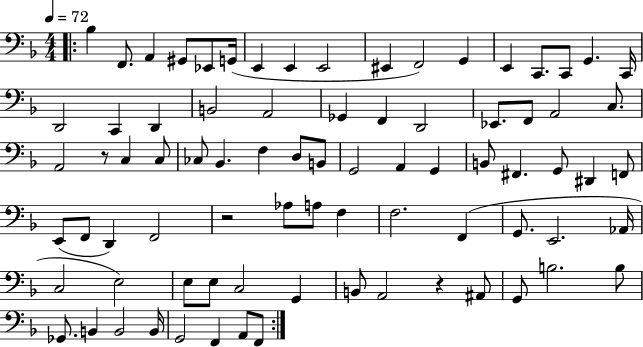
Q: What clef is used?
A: bass